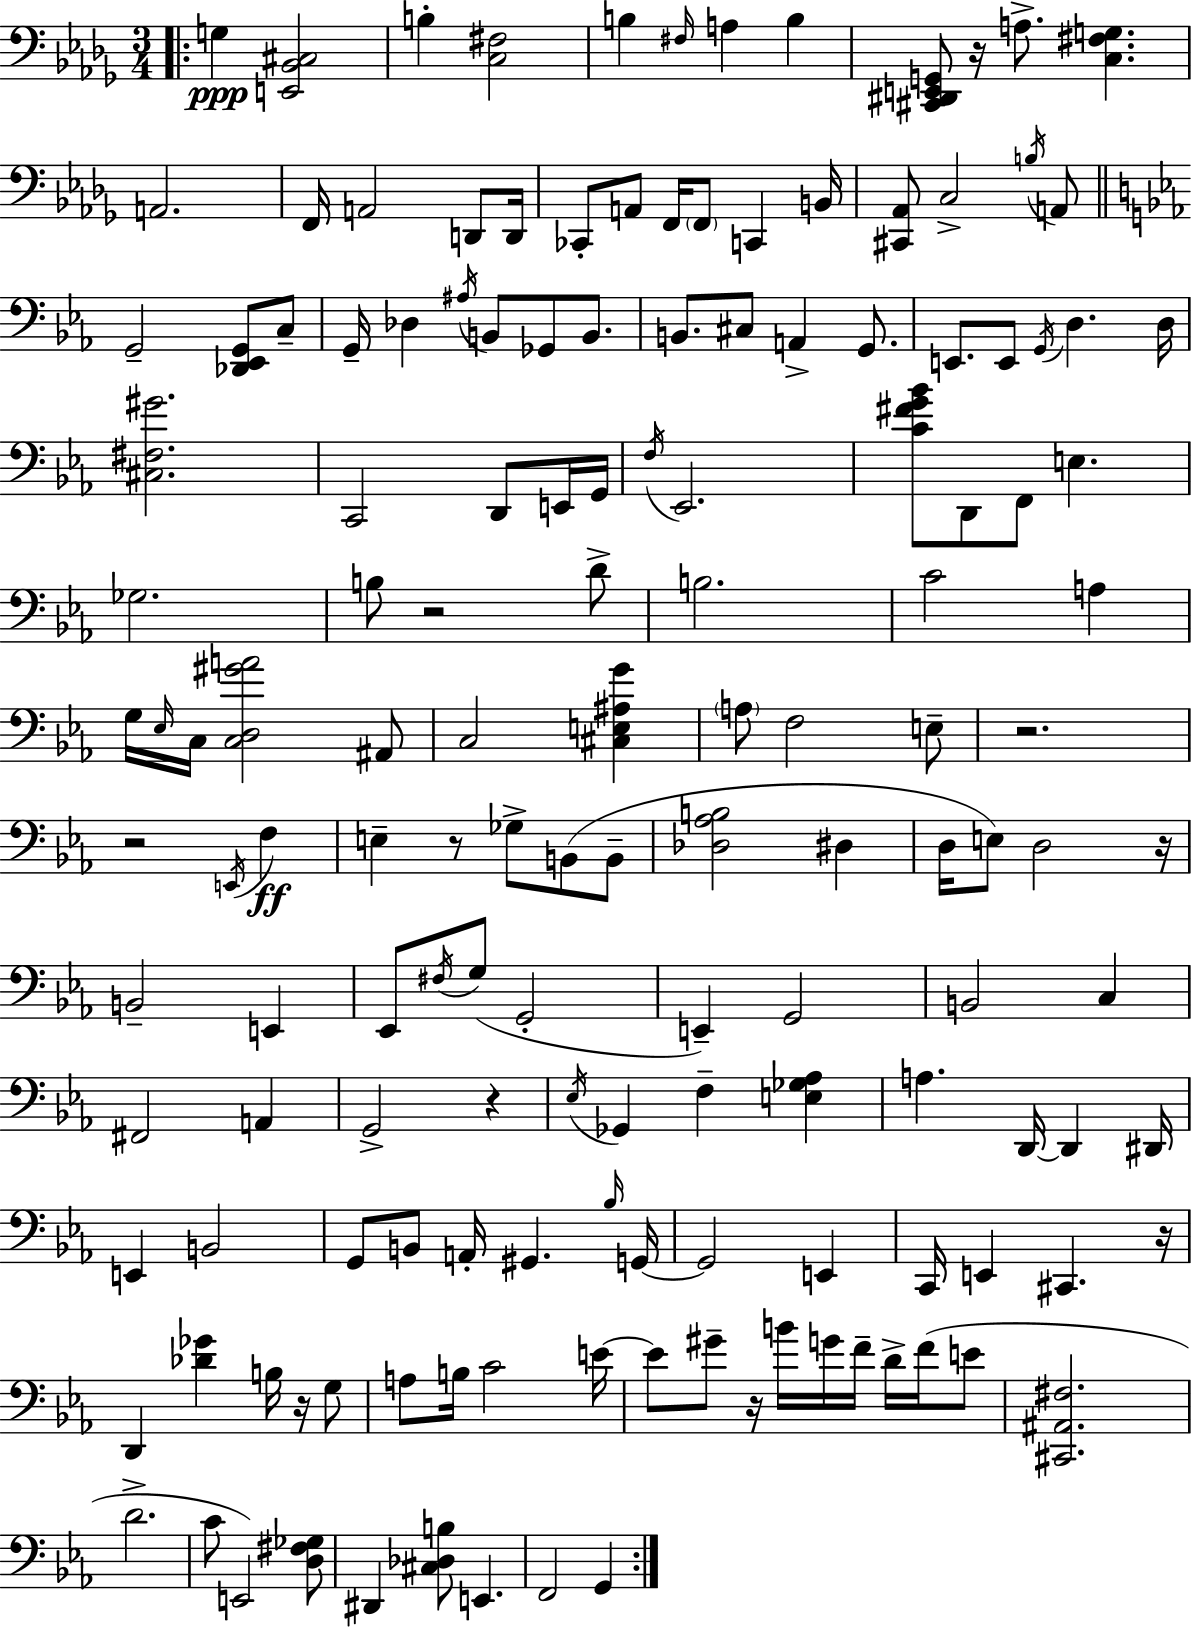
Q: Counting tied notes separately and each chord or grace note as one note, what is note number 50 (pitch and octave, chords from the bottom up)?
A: F3